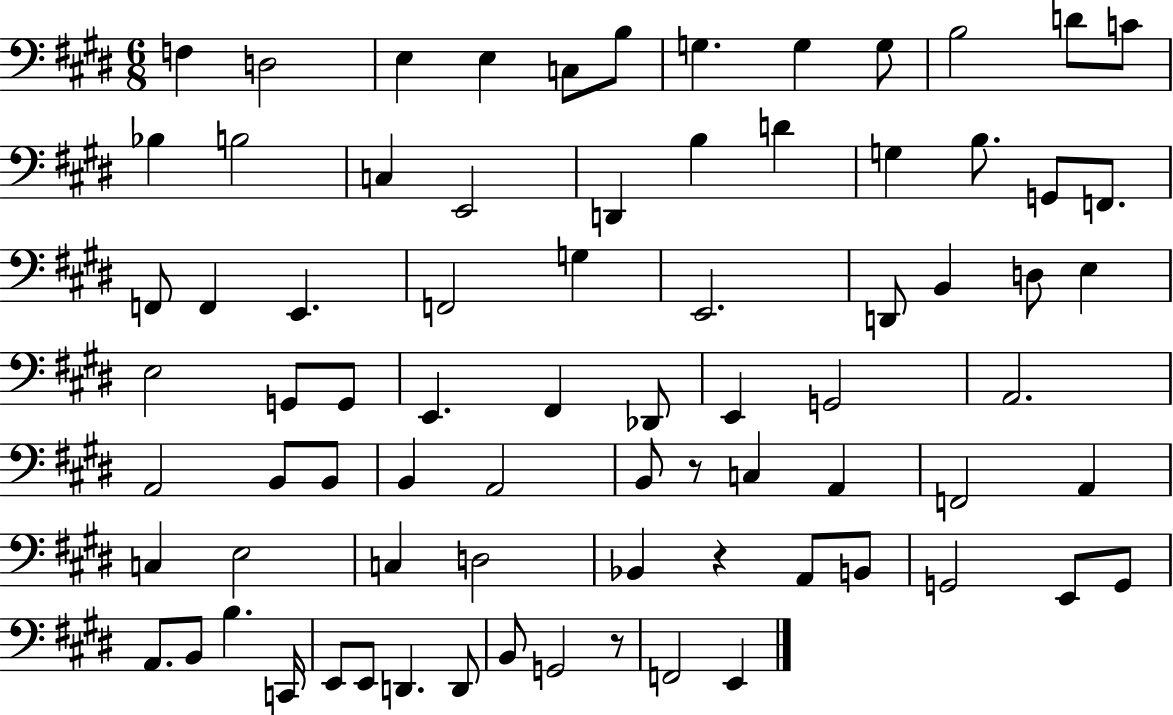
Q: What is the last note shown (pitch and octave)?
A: E2